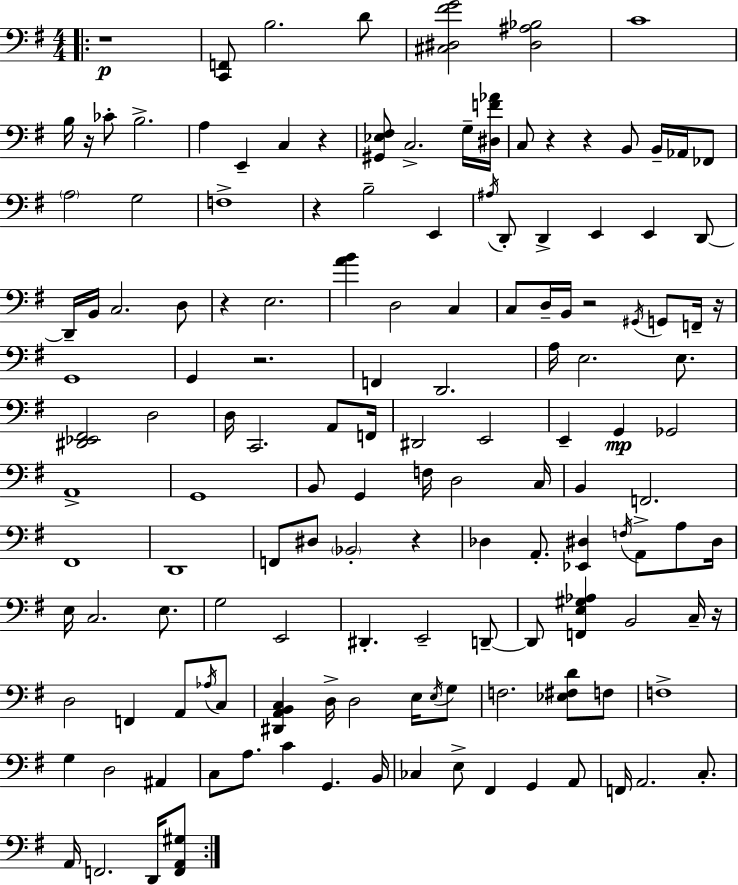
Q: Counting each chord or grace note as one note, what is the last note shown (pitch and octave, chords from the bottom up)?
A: [F2,A2,G#3]